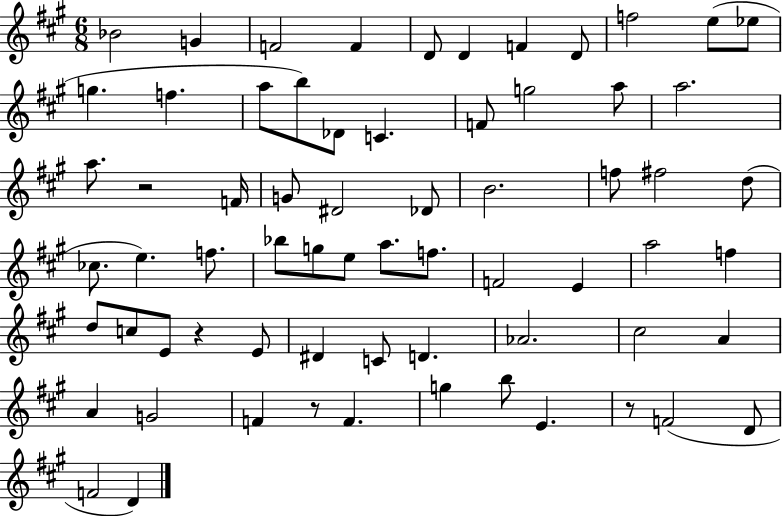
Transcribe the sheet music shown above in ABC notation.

X:1
T:
M:6/8
L:1/8
K:A
_B4 =G2 | =F4 =F2 | D D2 =F2 D | =f4 (e _e |
=g3 =f3 | a b) _D =C3 | =F =g4 a | a6 |
a3/2 z4 =F/2 | =G ^D4 _D | B6 | =f ^f4 (d |
_c3/2 e3) =f3/2 | _b =g e a3/2 =f3/2 | =F4 E2 | a4 =f2 |
d =c E z2 E | ^D2 =C =D3 | _A6 | c4 A2 |
A2 =G4 | =F2 z =F3 | =g2 b E3 | z (=F4 D |
=F4 D2) |]